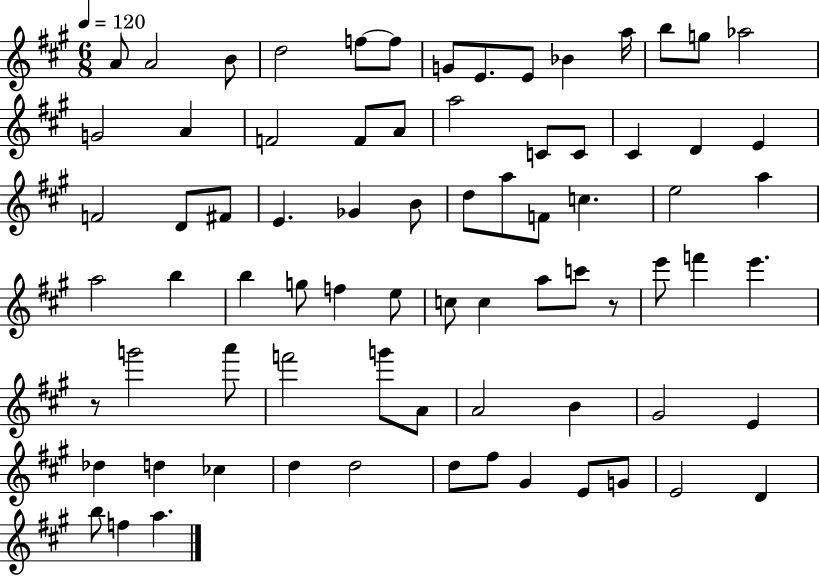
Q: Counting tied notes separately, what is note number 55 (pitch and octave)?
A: A4